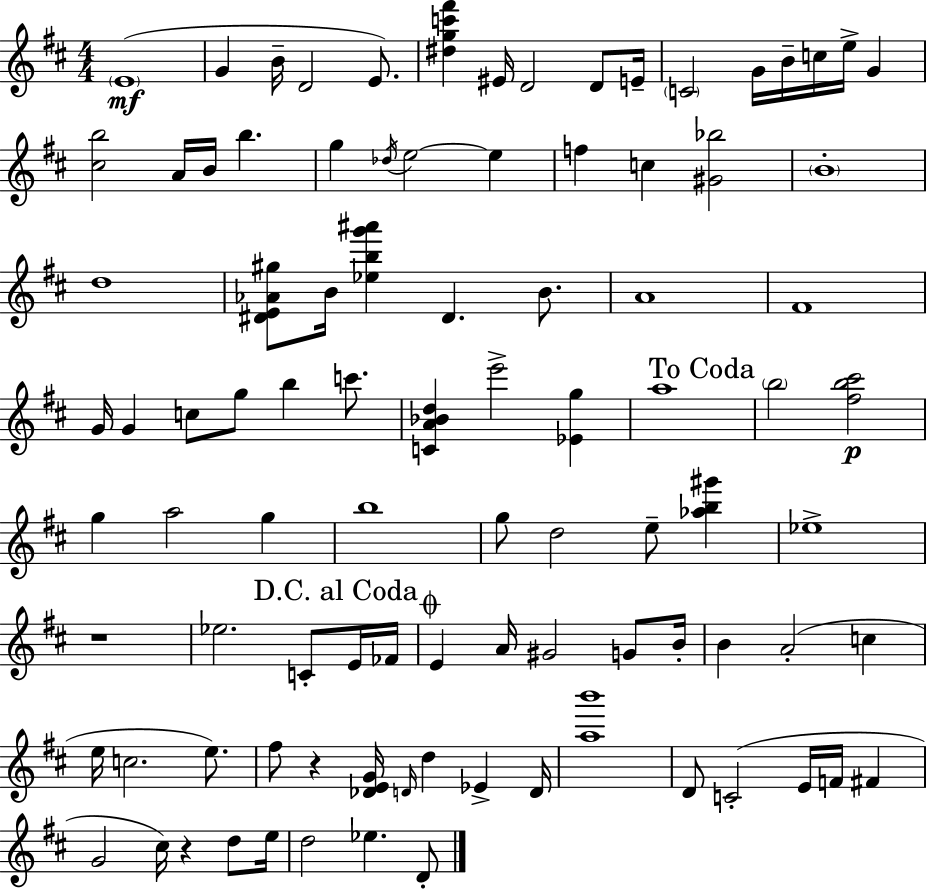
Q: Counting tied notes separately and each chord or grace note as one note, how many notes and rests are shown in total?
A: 94